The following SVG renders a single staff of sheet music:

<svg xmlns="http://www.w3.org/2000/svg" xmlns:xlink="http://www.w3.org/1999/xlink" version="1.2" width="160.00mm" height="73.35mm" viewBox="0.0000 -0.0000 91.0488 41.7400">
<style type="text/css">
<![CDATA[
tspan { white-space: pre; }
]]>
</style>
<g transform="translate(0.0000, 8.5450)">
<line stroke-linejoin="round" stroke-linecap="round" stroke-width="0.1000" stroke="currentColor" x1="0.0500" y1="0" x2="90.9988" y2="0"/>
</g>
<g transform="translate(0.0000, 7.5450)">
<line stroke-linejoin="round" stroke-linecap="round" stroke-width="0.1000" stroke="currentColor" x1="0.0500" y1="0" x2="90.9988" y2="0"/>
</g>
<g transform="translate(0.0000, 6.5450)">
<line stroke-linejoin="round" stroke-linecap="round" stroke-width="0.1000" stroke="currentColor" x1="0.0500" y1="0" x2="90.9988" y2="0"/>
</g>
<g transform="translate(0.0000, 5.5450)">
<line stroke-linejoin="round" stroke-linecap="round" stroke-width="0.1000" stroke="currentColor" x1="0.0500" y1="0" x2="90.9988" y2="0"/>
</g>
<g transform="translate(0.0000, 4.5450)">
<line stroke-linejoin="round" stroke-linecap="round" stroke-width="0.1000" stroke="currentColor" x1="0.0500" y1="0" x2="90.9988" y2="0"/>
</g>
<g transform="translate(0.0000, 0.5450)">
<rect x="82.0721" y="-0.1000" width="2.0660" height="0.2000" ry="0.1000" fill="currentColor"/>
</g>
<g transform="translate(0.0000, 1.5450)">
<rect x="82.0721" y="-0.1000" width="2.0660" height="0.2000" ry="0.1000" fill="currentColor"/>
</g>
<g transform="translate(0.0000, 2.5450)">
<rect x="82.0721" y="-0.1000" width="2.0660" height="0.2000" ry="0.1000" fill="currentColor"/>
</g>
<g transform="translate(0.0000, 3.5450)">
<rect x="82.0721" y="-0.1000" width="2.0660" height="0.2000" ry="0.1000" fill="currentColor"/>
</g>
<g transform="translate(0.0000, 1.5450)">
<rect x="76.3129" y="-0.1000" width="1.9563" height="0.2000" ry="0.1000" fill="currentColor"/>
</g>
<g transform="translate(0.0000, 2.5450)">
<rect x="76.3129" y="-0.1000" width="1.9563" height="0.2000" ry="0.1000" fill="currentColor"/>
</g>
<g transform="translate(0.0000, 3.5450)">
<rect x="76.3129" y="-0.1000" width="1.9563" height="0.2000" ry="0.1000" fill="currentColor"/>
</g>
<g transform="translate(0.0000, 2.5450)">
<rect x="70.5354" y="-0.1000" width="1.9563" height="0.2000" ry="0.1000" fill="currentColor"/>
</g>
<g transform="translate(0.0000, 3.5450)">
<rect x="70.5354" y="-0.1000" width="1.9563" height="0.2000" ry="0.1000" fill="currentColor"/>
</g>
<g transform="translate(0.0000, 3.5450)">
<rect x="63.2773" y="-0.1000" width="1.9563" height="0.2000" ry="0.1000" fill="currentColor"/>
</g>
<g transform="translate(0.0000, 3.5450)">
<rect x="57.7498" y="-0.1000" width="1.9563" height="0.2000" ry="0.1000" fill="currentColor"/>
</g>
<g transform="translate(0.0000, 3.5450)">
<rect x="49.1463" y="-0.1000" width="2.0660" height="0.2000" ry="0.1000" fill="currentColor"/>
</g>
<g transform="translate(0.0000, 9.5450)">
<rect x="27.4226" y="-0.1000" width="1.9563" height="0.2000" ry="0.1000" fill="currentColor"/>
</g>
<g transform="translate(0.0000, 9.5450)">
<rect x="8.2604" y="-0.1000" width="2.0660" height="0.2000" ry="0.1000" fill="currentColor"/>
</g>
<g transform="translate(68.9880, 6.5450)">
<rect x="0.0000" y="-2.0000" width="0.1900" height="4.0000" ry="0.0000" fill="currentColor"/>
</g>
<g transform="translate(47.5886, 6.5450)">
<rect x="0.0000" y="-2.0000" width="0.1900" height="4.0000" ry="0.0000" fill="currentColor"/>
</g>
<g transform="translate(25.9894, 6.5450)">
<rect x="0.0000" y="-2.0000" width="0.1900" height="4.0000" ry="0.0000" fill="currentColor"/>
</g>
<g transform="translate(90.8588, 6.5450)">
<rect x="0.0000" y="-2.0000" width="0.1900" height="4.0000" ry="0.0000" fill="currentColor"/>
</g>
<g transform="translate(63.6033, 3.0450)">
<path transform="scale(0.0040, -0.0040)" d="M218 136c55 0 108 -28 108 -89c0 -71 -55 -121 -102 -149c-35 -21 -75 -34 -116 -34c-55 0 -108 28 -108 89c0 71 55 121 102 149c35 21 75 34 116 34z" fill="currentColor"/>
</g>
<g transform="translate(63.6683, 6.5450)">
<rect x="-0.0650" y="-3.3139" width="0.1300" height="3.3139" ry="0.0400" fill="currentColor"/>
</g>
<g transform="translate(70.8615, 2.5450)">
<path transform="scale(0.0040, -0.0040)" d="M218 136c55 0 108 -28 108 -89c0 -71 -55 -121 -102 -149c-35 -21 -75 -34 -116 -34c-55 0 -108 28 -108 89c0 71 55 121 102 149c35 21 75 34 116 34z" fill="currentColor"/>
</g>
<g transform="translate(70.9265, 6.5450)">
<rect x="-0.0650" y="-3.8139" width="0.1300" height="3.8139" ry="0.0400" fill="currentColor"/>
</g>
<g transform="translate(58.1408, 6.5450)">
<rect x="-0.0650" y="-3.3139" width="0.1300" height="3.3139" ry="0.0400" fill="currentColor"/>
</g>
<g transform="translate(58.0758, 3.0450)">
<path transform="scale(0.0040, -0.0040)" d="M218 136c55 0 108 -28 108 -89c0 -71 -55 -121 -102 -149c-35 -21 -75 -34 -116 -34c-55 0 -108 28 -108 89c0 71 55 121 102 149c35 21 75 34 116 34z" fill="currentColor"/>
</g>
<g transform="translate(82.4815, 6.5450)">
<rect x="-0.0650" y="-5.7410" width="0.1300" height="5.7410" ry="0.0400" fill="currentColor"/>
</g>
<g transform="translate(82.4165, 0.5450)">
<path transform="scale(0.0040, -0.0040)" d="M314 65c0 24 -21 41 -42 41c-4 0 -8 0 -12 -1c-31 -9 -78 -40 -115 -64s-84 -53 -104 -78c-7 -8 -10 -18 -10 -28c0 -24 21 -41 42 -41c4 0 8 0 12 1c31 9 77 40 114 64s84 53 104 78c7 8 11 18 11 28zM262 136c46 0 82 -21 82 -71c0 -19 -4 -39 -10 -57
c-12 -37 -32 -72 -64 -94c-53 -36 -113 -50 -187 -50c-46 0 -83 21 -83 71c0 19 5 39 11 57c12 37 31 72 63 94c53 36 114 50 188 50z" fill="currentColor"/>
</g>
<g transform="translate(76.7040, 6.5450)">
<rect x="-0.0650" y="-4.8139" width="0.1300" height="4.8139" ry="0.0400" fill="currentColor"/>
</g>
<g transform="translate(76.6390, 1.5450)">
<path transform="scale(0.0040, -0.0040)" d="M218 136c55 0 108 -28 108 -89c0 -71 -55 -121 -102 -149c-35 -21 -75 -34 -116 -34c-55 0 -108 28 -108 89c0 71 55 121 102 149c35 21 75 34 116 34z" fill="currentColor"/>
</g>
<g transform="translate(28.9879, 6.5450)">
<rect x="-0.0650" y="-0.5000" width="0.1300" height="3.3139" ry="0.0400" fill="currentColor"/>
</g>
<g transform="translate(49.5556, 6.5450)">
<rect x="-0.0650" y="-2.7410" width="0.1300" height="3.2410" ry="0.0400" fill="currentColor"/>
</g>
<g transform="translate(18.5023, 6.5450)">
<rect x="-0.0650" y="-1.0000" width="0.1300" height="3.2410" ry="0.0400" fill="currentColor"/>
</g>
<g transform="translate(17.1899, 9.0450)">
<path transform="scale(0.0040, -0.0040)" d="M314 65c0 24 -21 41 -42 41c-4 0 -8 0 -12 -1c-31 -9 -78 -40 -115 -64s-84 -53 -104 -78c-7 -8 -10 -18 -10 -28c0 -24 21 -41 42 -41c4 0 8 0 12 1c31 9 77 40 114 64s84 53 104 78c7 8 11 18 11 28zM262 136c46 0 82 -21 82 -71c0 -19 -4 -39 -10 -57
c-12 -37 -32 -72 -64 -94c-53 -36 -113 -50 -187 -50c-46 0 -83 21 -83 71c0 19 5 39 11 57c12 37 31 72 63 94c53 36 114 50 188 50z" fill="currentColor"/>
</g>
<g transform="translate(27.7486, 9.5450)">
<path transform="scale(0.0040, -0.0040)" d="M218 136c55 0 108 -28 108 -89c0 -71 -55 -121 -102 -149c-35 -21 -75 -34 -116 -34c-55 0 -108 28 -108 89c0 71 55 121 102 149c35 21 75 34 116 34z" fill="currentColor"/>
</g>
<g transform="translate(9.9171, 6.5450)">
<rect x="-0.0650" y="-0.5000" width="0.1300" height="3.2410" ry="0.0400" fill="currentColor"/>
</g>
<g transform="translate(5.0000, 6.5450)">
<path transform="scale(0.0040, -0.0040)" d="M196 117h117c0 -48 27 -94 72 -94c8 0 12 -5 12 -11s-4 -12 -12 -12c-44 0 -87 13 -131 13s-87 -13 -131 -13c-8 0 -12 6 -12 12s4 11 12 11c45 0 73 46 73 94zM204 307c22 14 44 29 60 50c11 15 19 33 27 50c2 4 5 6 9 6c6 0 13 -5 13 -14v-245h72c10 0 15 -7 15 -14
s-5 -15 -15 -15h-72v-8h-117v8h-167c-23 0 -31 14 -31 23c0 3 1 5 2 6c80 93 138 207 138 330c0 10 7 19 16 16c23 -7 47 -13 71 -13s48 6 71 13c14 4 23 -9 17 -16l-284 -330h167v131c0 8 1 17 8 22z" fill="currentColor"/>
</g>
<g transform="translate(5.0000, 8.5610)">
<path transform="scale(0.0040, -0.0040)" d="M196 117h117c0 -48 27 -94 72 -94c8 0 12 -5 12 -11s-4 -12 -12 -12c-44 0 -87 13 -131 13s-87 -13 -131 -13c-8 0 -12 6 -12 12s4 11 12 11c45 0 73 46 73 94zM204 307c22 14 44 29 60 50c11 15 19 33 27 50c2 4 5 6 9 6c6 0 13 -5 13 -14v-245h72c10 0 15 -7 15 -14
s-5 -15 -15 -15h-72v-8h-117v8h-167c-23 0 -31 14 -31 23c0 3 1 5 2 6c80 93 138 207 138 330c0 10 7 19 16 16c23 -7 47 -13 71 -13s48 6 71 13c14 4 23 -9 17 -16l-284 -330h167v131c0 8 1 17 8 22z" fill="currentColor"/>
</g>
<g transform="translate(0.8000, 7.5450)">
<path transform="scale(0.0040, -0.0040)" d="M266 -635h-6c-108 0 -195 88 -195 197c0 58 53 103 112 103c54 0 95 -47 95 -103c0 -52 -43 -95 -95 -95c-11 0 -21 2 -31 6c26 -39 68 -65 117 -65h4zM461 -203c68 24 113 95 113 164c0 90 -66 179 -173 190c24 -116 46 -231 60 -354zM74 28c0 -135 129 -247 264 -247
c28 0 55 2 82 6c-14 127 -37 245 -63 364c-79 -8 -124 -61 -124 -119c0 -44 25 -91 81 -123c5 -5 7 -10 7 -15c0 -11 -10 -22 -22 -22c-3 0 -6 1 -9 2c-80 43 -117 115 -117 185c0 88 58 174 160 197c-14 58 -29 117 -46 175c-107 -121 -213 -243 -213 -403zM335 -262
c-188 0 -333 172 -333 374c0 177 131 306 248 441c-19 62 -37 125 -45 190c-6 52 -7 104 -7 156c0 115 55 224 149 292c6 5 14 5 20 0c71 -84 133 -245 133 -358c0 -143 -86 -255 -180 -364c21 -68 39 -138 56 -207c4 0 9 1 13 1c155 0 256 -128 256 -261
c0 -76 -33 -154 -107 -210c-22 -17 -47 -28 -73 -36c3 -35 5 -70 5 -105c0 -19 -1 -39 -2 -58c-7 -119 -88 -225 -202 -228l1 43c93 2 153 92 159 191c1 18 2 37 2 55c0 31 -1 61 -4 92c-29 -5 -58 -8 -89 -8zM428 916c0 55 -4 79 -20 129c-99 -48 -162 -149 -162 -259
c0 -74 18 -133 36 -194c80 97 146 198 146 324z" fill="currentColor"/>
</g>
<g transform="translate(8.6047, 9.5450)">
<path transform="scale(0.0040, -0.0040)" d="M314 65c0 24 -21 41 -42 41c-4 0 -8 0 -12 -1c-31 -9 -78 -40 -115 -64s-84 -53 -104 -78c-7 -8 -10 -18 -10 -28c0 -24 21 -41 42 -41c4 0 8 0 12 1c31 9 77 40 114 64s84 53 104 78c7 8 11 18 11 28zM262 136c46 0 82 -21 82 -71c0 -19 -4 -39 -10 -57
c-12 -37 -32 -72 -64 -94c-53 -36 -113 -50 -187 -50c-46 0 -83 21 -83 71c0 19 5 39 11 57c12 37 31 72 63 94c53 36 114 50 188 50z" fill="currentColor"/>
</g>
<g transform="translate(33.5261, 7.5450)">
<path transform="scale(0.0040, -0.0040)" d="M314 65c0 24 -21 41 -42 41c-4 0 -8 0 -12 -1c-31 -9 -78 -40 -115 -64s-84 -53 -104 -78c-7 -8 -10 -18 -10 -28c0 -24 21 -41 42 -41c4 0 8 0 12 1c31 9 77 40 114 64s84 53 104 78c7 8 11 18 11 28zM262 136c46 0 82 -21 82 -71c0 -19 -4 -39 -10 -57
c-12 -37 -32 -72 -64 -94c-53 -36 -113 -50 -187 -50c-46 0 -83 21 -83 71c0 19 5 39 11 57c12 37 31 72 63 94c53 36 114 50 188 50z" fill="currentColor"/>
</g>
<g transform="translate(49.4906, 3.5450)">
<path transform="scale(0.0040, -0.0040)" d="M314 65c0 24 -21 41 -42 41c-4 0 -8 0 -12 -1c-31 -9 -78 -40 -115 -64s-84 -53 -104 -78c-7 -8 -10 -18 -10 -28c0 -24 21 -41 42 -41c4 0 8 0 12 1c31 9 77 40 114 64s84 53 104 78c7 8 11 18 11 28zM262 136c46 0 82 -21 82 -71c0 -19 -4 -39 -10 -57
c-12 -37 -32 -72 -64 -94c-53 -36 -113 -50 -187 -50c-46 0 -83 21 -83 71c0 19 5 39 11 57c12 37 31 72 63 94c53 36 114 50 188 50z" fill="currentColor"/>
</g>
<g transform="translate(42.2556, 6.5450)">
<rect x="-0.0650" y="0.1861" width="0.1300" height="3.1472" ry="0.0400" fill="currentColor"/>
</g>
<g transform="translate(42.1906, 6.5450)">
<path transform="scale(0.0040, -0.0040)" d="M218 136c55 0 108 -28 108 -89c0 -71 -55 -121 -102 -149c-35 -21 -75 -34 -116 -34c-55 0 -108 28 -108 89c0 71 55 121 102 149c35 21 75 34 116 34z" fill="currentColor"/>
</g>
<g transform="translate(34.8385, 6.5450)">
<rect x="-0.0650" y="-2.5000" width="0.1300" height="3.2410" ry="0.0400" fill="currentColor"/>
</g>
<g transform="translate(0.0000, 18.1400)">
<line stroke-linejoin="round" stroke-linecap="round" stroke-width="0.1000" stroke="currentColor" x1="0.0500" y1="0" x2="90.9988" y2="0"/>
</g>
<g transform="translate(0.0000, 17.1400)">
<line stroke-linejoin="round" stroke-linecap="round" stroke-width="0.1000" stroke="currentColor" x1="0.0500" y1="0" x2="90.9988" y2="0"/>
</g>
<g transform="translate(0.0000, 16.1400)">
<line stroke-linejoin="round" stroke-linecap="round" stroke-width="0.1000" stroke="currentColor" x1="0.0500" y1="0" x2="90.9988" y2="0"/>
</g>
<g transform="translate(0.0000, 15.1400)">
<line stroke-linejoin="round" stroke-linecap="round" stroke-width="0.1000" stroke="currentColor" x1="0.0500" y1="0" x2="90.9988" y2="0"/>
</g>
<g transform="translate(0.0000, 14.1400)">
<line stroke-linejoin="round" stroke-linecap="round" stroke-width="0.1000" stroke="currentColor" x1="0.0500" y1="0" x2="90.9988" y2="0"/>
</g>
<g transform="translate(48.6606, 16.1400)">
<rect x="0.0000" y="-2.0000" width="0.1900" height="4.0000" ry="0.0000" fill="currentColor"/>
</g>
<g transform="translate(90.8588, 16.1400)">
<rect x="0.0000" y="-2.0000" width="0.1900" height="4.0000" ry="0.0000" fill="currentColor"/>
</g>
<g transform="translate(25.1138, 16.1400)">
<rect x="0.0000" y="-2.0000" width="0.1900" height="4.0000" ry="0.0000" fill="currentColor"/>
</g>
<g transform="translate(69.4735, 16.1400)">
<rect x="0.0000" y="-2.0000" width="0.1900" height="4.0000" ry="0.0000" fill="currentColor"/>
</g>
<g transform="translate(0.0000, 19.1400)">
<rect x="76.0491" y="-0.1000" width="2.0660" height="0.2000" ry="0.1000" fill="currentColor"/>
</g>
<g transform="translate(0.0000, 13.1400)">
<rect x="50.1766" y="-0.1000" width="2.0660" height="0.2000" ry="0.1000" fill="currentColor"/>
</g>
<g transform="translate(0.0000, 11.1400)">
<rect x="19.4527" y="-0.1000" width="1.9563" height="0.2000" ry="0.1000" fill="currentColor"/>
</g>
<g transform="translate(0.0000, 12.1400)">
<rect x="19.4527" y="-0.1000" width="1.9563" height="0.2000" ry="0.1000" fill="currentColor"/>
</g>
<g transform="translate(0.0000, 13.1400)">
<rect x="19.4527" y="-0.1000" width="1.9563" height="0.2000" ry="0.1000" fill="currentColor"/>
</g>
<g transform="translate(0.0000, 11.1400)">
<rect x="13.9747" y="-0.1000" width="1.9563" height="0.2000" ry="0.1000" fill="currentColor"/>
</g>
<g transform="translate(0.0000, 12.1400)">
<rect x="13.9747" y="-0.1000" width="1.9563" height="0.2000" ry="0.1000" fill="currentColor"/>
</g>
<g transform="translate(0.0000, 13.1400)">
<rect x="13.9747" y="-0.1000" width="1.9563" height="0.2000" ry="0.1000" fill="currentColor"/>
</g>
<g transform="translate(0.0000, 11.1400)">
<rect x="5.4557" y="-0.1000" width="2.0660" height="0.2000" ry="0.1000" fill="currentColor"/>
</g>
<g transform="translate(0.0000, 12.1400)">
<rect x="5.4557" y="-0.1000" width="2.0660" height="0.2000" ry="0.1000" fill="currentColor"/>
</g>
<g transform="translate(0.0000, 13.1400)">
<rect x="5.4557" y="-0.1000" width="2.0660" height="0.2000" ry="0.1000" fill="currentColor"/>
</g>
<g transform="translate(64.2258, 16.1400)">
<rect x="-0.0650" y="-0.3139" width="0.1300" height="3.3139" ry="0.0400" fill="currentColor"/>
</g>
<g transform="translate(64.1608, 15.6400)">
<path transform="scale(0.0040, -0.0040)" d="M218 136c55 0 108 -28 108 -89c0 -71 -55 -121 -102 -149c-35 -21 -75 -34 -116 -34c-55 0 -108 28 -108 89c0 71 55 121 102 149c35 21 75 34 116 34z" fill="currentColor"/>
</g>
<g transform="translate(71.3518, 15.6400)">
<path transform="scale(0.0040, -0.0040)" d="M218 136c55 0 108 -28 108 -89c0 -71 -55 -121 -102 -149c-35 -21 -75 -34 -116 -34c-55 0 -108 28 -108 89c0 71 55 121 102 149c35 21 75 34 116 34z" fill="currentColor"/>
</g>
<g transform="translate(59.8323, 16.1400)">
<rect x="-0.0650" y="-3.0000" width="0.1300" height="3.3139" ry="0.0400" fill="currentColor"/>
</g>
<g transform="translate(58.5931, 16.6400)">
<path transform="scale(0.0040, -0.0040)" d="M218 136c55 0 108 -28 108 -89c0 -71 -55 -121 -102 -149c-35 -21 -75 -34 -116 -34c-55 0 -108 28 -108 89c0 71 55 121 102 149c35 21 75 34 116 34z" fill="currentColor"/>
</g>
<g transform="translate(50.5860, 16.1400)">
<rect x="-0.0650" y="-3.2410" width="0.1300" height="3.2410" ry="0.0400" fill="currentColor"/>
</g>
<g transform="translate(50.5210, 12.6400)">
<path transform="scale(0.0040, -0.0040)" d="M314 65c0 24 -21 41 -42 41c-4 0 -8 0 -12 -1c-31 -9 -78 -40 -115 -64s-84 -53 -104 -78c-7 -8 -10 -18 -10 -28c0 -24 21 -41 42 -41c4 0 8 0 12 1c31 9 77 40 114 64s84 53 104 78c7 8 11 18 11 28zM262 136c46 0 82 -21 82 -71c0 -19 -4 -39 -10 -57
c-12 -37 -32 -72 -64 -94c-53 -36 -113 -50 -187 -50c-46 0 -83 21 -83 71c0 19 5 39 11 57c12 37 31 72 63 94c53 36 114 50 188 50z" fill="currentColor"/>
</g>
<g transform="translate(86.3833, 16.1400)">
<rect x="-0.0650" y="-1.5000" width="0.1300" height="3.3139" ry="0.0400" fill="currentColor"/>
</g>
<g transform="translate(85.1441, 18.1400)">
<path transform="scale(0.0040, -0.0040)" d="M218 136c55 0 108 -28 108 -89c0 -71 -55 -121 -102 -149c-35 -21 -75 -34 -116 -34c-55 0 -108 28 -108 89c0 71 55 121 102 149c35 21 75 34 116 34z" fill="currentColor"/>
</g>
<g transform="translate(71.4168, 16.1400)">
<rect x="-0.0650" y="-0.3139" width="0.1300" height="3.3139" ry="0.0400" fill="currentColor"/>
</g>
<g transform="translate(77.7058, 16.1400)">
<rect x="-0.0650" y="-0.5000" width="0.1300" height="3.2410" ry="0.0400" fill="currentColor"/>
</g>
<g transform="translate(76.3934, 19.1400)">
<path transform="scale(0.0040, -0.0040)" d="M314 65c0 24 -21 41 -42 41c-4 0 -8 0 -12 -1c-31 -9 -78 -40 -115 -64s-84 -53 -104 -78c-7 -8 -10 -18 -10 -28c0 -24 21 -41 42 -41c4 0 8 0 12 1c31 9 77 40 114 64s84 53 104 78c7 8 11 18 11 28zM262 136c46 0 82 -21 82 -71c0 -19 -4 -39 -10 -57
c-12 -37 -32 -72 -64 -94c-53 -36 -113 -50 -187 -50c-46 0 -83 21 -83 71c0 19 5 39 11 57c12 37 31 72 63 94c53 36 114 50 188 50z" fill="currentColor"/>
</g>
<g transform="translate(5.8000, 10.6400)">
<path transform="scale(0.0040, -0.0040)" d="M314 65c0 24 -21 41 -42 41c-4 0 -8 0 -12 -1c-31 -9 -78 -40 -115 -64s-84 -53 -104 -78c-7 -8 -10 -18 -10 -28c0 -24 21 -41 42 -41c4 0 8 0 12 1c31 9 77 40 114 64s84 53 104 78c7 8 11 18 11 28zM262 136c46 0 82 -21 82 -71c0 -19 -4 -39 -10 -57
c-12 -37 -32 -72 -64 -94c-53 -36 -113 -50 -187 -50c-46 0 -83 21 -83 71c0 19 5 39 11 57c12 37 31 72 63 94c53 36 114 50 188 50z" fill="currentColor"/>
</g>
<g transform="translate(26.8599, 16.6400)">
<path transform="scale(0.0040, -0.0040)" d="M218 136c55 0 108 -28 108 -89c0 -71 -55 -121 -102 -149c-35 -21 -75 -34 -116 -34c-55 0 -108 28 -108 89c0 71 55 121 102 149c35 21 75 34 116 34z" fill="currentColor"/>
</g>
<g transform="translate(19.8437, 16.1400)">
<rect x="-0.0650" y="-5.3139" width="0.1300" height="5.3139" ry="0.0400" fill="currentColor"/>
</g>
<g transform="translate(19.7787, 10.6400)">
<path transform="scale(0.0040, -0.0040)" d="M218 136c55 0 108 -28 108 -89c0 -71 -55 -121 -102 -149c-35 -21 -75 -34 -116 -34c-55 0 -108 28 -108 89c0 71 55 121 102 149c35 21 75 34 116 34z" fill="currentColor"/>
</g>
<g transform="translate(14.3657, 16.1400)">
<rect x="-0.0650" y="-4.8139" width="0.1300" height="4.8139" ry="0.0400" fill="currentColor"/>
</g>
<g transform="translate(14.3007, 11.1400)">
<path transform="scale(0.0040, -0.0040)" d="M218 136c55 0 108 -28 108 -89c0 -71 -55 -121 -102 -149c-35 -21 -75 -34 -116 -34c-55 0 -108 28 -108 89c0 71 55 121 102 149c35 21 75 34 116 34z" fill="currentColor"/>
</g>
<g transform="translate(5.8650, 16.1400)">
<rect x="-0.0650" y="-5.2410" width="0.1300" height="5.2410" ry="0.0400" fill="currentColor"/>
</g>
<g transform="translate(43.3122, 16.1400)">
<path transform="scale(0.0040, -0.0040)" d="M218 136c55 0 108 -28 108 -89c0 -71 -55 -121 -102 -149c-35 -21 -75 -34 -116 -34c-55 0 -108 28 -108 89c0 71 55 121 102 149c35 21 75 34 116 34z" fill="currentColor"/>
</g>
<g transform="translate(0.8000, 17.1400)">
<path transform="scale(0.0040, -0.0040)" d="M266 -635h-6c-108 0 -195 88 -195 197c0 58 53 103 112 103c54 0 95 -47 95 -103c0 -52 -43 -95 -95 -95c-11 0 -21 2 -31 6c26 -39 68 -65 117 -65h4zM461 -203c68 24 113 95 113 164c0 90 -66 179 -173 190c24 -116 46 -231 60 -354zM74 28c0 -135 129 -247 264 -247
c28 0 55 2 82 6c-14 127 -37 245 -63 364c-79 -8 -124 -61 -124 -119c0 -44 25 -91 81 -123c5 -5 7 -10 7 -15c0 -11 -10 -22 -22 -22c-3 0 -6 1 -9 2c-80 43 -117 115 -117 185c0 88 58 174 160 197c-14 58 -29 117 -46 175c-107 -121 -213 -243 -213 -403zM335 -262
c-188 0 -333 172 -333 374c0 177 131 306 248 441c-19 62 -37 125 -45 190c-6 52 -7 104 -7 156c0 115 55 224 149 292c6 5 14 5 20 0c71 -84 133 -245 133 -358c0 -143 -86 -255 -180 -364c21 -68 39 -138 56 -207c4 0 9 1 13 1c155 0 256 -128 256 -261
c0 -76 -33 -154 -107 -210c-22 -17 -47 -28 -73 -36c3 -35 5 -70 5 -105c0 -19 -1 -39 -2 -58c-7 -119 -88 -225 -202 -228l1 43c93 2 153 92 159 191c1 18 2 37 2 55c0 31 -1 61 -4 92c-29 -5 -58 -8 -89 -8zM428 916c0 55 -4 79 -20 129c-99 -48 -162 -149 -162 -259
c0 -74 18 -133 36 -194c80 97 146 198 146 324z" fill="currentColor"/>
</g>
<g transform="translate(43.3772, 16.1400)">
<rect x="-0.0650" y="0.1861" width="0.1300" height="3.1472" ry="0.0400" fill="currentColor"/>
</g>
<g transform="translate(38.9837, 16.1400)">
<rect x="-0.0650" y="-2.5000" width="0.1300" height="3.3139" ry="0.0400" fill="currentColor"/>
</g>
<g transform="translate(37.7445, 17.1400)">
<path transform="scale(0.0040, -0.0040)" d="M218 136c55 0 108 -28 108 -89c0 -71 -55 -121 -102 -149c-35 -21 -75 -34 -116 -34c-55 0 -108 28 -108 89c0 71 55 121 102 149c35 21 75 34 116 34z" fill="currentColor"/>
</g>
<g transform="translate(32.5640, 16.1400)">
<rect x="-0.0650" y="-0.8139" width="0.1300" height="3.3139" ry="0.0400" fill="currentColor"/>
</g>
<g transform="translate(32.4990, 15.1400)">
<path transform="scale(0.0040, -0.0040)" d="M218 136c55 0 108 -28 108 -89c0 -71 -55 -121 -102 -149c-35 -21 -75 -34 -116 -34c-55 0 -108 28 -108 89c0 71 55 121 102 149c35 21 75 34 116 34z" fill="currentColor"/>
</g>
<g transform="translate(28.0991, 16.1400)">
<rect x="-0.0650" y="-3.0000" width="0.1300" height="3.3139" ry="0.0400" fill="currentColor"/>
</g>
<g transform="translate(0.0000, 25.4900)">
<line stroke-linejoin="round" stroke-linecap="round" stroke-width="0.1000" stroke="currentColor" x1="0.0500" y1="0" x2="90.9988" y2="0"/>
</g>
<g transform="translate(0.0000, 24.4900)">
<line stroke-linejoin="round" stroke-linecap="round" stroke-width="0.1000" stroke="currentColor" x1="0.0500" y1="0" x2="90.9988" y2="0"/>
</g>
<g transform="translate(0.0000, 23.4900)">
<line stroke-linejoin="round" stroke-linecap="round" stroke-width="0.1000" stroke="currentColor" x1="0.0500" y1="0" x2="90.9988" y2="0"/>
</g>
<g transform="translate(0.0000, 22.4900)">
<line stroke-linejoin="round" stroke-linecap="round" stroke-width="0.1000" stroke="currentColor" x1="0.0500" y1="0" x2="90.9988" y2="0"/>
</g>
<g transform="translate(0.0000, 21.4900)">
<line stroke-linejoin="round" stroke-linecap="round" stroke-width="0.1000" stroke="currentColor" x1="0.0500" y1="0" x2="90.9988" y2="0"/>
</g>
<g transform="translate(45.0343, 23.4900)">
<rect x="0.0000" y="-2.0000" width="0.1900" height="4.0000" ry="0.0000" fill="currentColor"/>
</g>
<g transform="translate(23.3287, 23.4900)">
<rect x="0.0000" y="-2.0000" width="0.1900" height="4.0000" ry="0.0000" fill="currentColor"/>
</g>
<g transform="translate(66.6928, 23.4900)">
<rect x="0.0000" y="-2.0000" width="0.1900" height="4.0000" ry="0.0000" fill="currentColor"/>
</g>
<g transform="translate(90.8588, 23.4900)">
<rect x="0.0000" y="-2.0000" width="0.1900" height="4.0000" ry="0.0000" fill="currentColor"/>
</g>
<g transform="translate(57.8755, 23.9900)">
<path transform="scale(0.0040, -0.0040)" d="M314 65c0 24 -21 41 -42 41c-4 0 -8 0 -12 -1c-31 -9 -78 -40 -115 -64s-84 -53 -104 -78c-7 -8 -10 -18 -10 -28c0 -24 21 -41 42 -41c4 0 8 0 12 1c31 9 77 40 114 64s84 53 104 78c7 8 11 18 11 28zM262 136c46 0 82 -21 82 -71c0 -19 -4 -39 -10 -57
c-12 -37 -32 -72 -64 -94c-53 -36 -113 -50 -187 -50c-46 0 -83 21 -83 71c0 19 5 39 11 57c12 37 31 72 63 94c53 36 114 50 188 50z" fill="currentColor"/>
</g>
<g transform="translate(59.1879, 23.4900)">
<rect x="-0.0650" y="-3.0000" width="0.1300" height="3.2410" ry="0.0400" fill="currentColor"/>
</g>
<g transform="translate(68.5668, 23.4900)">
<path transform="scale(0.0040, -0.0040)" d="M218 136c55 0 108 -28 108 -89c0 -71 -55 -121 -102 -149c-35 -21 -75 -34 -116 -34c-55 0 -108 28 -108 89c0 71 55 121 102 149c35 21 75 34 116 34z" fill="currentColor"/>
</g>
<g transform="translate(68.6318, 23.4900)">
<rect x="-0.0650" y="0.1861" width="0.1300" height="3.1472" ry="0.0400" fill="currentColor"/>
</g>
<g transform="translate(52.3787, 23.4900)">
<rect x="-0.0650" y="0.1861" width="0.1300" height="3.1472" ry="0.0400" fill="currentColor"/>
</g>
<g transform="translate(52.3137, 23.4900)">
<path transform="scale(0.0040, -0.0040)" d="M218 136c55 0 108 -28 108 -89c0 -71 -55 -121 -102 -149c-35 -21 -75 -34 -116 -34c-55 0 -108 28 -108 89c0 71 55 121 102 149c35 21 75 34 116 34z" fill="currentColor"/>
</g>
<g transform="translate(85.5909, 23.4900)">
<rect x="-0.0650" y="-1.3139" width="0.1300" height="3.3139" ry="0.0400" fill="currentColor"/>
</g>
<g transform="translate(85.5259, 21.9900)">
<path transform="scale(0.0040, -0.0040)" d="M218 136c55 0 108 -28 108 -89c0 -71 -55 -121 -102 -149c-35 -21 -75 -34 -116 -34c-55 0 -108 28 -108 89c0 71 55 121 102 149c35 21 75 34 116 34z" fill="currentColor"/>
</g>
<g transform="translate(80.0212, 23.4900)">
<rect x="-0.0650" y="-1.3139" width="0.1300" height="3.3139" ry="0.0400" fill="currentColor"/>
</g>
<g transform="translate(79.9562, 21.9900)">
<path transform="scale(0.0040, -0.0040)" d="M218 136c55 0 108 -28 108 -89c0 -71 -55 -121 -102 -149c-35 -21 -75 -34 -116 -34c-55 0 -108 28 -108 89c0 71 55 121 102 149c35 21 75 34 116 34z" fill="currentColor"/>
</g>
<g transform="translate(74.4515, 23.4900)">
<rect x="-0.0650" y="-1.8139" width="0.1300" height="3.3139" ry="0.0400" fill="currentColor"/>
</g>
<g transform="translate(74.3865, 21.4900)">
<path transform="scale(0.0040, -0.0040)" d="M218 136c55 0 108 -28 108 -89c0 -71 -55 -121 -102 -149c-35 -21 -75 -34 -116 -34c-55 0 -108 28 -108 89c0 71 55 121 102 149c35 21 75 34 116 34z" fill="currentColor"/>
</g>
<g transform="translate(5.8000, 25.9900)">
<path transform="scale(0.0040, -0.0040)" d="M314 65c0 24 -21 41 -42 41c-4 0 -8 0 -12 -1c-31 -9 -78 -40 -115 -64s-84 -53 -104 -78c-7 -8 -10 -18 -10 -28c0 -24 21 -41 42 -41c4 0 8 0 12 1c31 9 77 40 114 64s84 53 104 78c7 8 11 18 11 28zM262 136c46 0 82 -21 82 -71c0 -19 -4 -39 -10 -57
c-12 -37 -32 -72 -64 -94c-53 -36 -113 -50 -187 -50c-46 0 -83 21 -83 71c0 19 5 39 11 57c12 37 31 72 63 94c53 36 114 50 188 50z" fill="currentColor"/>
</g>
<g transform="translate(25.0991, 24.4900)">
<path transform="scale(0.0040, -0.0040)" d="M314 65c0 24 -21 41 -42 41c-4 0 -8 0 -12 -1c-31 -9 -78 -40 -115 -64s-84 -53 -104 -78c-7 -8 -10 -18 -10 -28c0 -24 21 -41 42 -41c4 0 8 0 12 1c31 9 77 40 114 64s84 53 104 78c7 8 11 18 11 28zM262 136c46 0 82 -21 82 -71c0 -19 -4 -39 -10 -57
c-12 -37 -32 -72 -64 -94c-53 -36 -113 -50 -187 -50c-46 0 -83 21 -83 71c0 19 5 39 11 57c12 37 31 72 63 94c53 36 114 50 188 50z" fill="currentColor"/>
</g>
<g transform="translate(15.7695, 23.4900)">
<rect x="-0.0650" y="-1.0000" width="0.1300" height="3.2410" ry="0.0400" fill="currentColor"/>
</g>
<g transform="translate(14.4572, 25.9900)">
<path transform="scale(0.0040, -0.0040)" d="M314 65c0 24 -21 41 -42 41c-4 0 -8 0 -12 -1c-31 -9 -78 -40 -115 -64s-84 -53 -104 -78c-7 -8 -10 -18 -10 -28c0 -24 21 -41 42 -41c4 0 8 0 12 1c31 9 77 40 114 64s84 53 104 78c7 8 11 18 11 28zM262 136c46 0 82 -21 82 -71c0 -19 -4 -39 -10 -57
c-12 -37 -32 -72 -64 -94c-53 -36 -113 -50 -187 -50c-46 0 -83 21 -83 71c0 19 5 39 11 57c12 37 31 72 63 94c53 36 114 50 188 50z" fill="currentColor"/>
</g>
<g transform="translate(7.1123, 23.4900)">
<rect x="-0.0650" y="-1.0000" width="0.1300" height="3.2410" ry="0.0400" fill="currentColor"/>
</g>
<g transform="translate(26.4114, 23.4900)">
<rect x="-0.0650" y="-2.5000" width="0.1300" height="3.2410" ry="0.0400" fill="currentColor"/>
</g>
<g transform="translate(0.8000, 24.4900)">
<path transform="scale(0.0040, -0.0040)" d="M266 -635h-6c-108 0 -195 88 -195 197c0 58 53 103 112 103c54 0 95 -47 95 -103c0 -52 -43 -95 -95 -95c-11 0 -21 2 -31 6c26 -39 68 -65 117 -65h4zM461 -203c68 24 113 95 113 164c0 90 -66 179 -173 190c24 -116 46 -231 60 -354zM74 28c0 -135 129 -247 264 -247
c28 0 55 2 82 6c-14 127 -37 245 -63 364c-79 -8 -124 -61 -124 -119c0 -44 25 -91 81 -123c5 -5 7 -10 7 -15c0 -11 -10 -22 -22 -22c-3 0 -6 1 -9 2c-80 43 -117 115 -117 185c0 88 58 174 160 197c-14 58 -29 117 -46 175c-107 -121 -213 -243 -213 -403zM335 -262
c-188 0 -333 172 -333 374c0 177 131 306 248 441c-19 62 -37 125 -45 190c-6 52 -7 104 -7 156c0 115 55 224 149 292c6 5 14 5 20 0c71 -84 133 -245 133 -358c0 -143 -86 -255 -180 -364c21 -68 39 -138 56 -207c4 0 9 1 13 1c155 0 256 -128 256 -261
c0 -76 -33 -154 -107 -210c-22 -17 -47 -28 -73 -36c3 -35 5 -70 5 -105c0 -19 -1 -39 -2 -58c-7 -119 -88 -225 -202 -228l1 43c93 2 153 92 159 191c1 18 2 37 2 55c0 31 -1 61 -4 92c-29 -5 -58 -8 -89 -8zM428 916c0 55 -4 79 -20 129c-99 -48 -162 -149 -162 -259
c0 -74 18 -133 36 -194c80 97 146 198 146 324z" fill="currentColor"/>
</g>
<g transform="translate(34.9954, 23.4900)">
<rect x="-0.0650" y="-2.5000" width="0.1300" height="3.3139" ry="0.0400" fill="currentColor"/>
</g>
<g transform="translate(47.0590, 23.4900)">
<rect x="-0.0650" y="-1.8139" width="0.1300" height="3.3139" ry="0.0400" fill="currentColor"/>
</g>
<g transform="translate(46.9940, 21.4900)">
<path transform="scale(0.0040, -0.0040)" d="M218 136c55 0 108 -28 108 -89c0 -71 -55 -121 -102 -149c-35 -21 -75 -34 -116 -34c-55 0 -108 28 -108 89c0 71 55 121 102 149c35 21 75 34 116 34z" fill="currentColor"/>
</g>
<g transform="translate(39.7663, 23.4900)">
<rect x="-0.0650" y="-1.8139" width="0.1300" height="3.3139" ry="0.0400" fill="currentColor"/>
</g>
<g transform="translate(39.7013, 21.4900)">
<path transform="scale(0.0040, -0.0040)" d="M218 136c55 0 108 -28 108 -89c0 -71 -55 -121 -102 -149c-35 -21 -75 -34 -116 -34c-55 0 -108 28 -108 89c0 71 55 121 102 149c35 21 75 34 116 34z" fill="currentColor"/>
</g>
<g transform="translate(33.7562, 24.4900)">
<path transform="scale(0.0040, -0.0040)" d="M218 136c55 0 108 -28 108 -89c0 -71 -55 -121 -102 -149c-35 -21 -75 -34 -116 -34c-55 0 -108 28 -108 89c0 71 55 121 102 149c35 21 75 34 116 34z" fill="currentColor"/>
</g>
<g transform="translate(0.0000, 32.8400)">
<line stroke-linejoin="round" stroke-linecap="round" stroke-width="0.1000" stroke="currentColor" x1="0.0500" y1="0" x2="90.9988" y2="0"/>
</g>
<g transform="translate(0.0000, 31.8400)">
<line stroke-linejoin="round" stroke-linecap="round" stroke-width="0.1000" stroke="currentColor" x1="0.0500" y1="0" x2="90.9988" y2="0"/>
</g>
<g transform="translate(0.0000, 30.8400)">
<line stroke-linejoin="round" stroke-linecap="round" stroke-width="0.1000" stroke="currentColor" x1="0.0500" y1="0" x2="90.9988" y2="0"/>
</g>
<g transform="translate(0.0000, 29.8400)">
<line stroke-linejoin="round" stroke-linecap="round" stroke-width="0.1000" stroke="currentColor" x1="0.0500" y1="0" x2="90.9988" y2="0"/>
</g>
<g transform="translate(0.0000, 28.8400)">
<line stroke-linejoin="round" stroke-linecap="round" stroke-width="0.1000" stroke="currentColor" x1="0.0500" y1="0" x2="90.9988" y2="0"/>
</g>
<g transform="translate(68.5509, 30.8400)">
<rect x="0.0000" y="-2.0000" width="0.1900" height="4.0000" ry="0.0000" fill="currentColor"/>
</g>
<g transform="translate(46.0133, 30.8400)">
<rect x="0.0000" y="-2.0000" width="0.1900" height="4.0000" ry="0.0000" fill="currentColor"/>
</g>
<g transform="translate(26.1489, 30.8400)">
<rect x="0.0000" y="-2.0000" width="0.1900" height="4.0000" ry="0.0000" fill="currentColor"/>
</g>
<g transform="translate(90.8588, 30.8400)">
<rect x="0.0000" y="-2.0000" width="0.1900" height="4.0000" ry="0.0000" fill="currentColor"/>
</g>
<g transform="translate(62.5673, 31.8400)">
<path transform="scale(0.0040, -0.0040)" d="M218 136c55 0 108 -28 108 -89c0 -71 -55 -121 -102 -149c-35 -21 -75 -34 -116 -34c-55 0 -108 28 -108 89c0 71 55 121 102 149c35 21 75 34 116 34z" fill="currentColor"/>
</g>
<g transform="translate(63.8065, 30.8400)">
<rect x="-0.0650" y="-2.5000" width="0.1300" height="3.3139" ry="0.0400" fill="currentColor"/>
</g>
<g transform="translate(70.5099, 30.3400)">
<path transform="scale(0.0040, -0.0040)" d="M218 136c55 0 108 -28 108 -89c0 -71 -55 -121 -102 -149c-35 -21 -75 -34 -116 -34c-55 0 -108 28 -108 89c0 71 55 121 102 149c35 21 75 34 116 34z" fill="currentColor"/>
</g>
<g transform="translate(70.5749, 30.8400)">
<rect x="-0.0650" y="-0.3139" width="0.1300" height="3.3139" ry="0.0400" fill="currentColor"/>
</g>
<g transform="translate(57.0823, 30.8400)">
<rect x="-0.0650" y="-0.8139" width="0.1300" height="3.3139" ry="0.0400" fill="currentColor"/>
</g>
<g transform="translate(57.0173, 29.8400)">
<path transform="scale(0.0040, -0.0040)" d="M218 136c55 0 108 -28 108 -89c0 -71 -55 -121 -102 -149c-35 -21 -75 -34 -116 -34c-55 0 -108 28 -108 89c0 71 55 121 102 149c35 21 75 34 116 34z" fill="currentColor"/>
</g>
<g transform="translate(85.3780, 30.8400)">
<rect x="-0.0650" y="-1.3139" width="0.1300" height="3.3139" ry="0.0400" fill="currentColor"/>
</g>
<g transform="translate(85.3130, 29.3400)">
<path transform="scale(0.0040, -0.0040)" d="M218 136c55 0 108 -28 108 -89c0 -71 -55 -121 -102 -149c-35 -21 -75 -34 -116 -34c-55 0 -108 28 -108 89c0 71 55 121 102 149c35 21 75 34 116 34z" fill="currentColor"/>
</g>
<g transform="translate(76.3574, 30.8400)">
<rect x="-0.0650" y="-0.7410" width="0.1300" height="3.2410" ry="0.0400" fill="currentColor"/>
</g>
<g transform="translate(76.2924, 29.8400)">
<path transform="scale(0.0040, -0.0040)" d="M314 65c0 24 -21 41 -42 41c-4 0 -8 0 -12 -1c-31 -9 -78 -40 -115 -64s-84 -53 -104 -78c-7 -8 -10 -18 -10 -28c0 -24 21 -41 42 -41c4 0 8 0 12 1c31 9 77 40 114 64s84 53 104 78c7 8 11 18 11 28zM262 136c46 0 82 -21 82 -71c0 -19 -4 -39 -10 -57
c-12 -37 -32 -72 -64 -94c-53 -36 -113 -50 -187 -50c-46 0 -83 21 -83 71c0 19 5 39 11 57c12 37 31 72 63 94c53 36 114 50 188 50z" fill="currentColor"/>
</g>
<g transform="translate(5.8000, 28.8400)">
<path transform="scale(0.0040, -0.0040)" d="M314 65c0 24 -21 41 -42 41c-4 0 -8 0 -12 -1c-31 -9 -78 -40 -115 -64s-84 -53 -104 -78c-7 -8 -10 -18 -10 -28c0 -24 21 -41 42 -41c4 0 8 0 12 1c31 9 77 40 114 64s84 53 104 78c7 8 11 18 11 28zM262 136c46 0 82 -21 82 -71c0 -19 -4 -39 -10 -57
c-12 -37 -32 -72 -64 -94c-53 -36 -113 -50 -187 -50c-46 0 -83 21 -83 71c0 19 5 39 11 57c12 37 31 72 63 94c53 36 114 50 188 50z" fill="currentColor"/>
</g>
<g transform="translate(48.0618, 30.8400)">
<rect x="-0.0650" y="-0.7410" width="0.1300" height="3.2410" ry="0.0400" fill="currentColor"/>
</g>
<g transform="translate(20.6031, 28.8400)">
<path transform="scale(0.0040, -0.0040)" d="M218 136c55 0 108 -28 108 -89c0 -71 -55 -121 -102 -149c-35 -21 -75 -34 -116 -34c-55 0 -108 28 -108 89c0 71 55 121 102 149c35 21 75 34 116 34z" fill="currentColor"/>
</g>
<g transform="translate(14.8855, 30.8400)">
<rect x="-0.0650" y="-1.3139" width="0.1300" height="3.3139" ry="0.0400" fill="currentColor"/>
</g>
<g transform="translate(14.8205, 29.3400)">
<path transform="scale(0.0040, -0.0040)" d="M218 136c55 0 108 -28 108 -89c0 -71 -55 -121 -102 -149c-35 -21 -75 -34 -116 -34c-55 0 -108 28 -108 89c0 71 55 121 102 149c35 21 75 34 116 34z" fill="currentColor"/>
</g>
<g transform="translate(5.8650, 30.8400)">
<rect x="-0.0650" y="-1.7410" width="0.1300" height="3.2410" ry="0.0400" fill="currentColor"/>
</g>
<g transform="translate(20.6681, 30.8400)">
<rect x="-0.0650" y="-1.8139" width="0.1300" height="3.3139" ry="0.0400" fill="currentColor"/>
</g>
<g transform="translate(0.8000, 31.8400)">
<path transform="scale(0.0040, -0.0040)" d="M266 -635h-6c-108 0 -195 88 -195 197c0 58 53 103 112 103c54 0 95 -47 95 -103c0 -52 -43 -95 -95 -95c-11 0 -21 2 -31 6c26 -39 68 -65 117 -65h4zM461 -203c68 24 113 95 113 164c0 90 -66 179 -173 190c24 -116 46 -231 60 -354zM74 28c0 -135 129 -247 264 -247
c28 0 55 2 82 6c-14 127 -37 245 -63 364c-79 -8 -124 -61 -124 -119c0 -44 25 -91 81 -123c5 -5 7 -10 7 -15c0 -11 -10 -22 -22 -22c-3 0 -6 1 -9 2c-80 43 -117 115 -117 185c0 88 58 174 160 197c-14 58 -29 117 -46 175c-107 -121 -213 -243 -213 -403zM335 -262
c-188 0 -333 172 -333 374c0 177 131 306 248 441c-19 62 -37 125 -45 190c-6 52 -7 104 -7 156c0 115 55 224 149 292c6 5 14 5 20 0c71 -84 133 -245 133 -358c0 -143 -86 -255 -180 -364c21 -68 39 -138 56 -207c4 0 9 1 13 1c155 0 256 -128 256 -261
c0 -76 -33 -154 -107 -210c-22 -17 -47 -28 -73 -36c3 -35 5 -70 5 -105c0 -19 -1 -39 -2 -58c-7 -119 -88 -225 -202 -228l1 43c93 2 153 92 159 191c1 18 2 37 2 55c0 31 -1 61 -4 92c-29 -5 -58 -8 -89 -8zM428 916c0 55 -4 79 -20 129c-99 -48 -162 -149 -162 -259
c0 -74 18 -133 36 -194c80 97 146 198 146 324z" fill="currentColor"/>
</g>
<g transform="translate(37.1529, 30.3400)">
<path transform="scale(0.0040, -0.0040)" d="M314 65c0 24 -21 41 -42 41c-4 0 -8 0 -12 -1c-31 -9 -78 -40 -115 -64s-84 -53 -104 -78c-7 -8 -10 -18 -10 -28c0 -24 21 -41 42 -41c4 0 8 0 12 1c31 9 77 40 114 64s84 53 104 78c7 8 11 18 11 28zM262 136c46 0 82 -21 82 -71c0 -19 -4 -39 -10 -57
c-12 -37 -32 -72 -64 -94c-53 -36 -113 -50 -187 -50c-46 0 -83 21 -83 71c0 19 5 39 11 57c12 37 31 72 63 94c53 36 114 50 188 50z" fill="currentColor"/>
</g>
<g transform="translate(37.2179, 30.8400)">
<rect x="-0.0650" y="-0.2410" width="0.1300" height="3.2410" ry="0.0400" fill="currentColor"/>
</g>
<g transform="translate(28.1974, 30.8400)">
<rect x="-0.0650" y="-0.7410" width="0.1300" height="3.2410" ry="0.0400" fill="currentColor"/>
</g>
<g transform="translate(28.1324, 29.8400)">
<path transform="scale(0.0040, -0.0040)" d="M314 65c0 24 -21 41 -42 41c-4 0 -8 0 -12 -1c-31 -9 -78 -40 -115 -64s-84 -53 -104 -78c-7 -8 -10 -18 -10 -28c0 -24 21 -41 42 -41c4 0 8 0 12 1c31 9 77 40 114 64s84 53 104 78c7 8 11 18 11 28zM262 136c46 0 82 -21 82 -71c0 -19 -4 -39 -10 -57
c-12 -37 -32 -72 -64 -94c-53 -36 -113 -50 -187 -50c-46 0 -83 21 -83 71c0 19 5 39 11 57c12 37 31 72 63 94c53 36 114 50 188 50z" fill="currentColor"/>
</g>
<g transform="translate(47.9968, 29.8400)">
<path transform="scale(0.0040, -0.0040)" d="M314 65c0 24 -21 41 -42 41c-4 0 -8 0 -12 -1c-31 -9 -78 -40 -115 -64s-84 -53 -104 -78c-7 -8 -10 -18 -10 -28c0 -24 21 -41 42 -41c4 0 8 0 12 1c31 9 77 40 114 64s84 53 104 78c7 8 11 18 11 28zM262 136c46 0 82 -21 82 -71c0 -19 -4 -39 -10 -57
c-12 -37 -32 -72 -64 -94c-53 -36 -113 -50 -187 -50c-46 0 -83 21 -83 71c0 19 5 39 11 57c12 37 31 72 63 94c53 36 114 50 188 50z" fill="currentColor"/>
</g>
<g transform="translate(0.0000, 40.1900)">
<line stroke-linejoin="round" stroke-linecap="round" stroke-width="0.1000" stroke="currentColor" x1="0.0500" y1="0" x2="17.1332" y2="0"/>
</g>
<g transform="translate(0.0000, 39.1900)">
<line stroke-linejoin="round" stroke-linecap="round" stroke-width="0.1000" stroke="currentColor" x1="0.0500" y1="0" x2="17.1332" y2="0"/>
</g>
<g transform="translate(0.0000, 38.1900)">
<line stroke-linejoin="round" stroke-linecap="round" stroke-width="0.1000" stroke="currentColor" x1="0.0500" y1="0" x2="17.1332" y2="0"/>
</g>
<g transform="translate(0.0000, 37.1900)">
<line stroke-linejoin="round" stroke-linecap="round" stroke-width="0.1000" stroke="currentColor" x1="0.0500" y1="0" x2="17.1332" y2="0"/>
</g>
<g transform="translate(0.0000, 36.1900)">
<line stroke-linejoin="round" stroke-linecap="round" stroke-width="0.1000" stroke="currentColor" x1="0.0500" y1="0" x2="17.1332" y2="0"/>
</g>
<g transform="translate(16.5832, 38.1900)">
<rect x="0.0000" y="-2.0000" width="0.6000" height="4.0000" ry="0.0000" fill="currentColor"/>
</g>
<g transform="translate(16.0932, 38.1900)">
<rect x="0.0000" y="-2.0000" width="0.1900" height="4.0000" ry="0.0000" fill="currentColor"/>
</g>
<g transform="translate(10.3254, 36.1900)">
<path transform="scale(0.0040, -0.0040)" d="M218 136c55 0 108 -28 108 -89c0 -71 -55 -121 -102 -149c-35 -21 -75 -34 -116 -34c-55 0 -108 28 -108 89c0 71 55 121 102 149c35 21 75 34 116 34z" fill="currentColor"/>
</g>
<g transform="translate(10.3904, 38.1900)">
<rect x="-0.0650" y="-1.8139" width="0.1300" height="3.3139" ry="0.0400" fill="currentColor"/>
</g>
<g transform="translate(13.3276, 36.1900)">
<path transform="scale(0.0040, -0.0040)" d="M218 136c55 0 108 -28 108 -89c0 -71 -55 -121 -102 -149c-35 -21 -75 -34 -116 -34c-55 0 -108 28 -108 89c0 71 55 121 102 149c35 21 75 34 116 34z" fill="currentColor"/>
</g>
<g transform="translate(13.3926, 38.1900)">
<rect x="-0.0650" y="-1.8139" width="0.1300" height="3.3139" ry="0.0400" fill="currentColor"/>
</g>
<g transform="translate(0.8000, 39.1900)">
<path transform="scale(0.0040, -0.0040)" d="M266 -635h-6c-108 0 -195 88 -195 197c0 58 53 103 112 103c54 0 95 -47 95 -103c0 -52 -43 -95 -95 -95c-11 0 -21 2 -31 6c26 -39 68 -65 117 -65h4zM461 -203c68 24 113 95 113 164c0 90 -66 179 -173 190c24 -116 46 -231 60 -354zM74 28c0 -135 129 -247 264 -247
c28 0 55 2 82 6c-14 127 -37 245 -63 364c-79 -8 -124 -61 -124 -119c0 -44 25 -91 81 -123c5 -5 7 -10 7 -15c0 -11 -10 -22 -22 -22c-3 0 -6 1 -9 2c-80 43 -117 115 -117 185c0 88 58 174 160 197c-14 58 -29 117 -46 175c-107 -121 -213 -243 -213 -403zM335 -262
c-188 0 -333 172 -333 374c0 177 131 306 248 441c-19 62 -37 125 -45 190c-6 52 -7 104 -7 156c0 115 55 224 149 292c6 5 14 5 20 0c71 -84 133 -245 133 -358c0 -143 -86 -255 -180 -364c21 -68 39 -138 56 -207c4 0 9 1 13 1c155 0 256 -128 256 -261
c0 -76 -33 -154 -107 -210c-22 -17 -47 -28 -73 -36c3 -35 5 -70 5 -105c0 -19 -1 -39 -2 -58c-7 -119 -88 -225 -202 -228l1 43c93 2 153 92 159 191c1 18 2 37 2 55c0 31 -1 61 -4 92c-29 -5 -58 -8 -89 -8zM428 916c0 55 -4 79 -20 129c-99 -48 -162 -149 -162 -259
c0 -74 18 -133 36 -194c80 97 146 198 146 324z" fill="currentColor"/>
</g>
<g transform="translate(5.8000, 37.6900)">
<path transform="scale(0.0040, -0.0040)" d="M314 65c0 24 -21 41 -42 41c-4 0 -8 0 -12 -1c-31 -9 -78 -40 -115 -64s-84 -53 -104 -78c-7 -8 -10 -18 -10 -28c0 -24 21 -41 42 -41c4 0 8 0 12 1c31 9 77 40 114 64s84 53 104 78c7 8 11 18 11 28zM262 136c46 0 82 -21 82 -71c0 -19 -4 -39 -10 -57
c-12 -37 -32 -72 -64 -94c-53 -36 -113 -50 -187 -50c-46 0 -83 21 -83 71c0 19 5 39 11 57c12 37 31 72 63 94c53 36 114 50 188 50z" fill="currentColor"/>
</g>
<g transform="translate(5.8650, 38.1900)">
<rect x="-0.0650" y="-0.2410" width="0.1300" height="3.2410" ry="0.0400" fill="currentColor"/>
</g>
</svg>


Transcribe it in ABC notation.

X:1
T:
M:4/4
L:1/8
K:C
C4 D4 | C2 G4 B2 | a4 b2 b2 | c'2 e'2 g'4 |
f'4 e'2 f'2 | A2 d2 G2 B2 | b4 A2 c2 | c2 C4 E2 |
D4 D4 | G4 G2 f2 | f2 B2 A4 | B2 f2 e2 e2 |
f4 e2 f2 | d4 c4 | d4 d2 G2 | c2 d4 e2 |
c4 f2 f2 |]